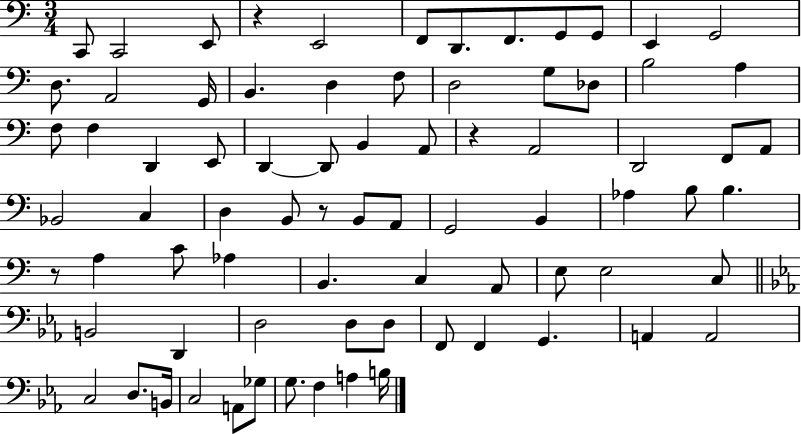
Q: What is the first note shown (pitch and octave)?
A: C2